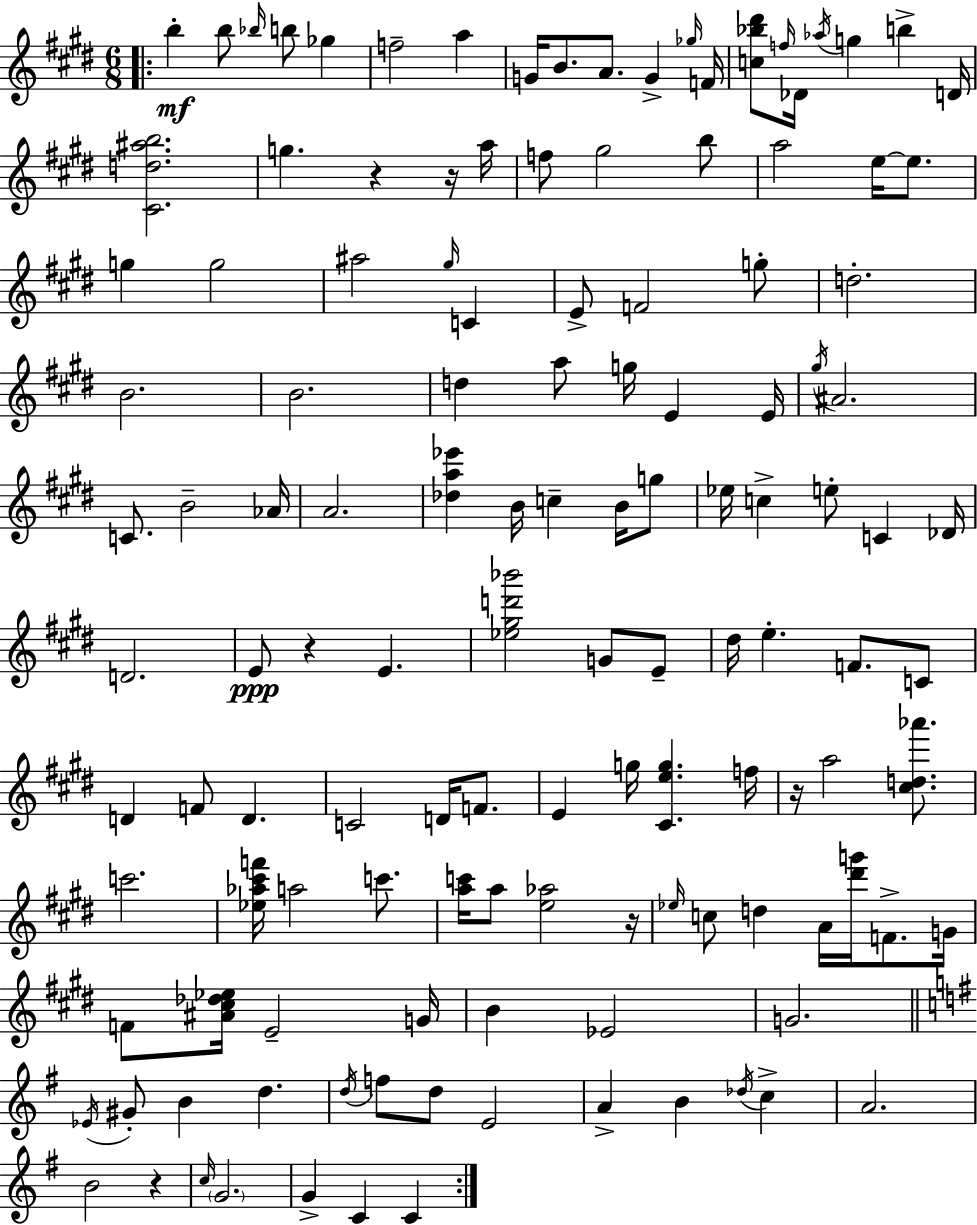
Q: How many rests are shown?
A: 6